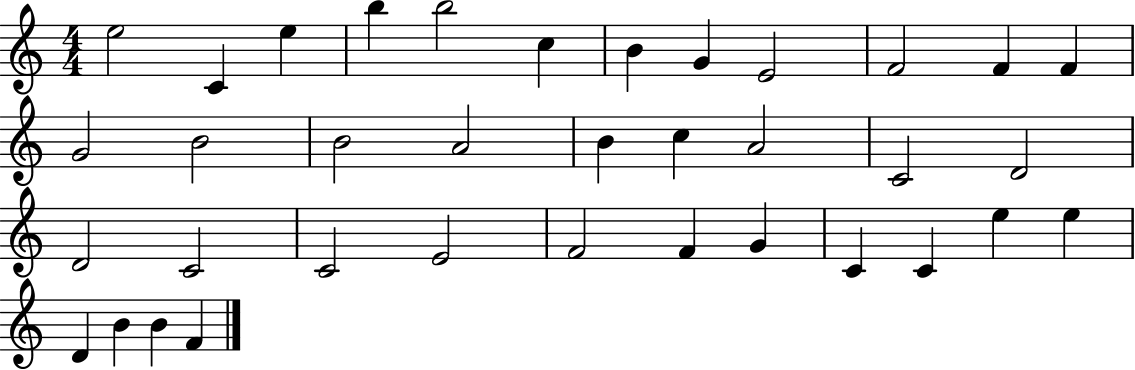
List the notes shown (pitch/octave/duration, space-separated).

E5/h C4/q E5/q B5/q B5/h C5/q B4/q G4/q E4/h F4/h F4/q F4/q G4/h B4/h B4/h A4/h B4/q C5/q A4/h C4/h D4/h D4/h C4/h C4/h E4/h F4/h F4/q G4/q C4/q C4/q E5/q E5/q D4/q B4/q B4/q F4/q